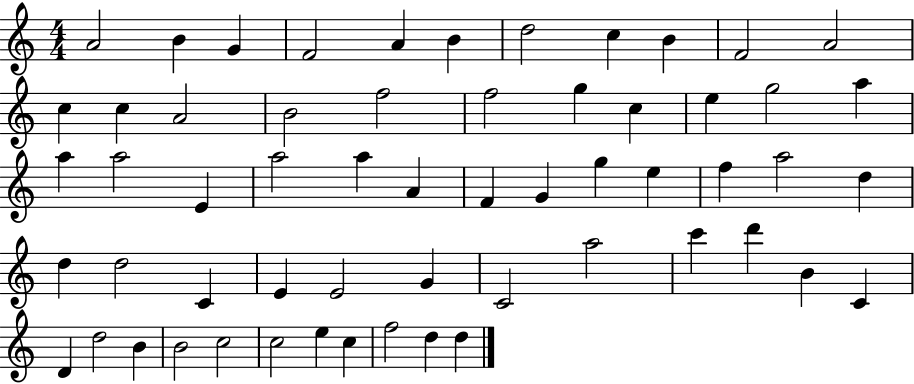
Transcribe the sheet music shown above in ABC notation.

X:1
T:
M:4/4
L:1/8
K:C
A4 B2 G2 | F4 A2 B2 | d4 c2 B2 | F4 A4 |
c2 c2 A4 | B4 f4 | f4 g2 c2 | e2 g4 a2 |
a2 a4 E2 | a4 a2 A2 | F2 G2 g2 e2 | f2 a4 d2 |
d2 d4 C2 | E2 E4 G2 | C4 a4 | c'2 d'2 B2 C2 |
D2 d4 B2 | B4 c4 | c4 e2 c2 | f4 d2 d2 |]